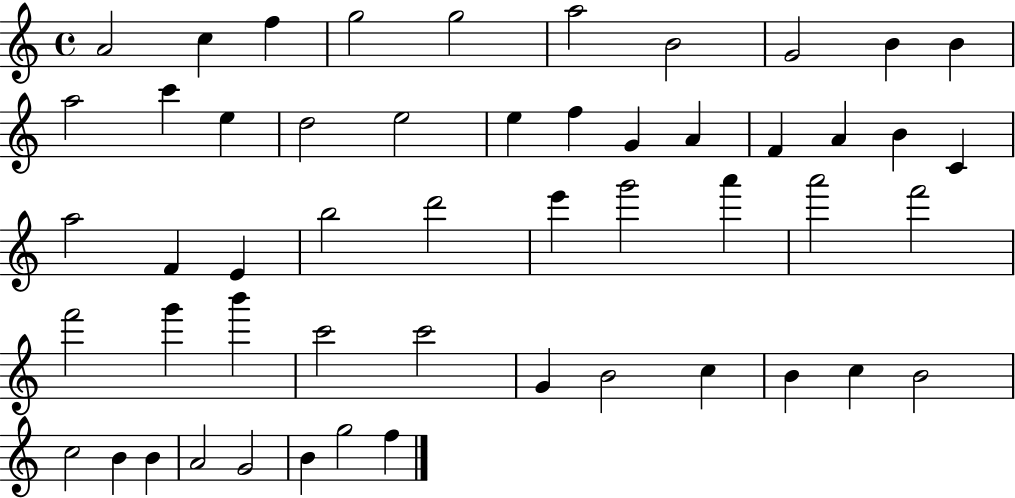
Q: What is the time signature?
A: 4/4